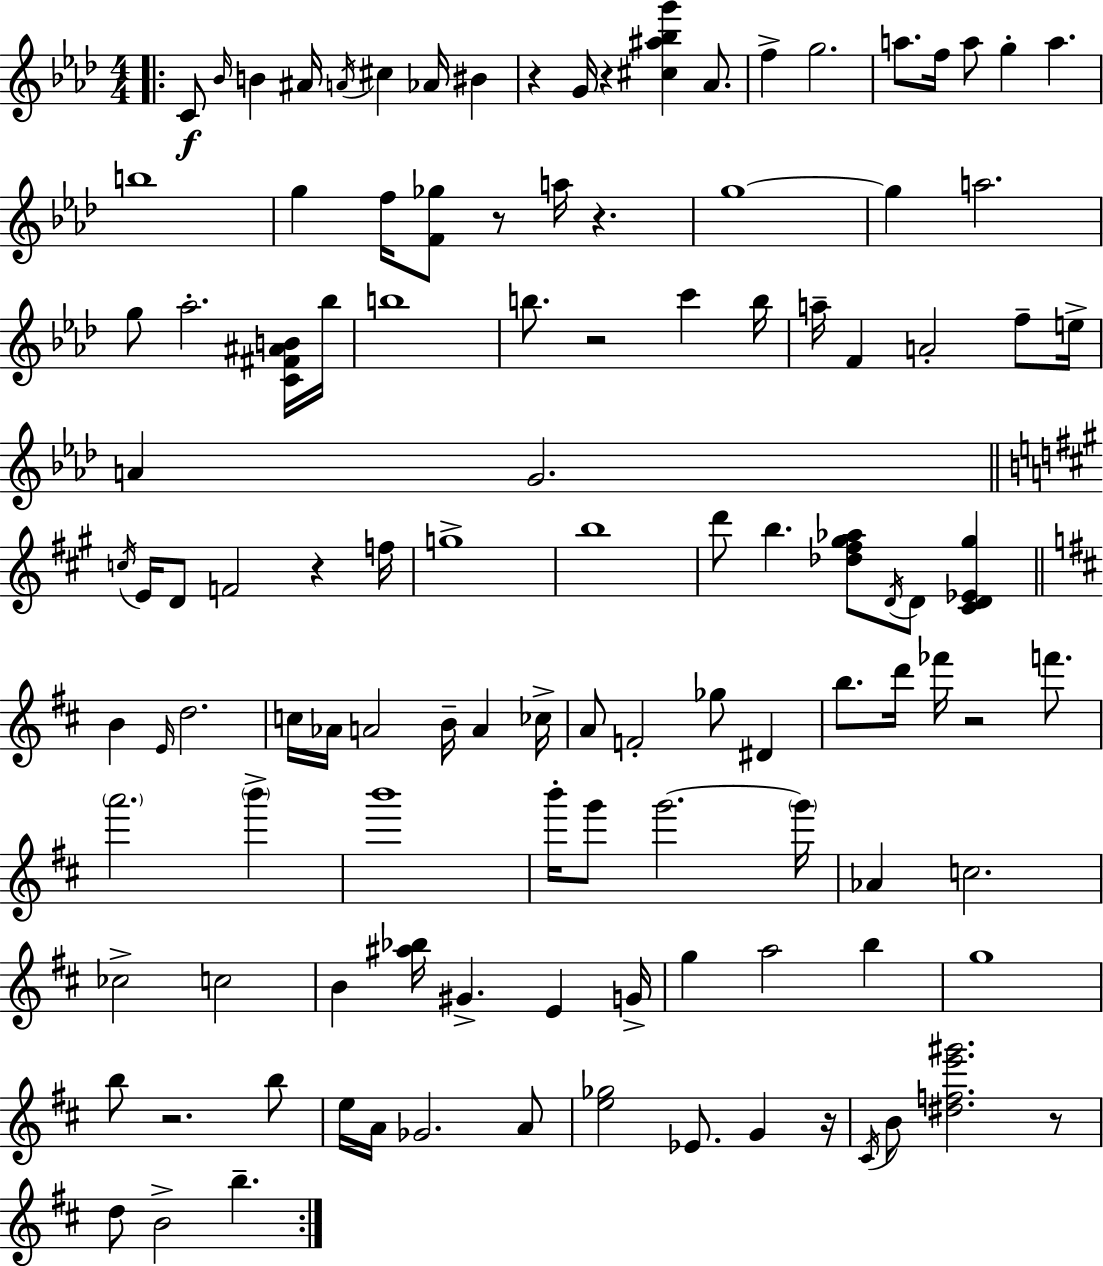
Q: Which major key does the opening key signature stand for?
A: Ab major